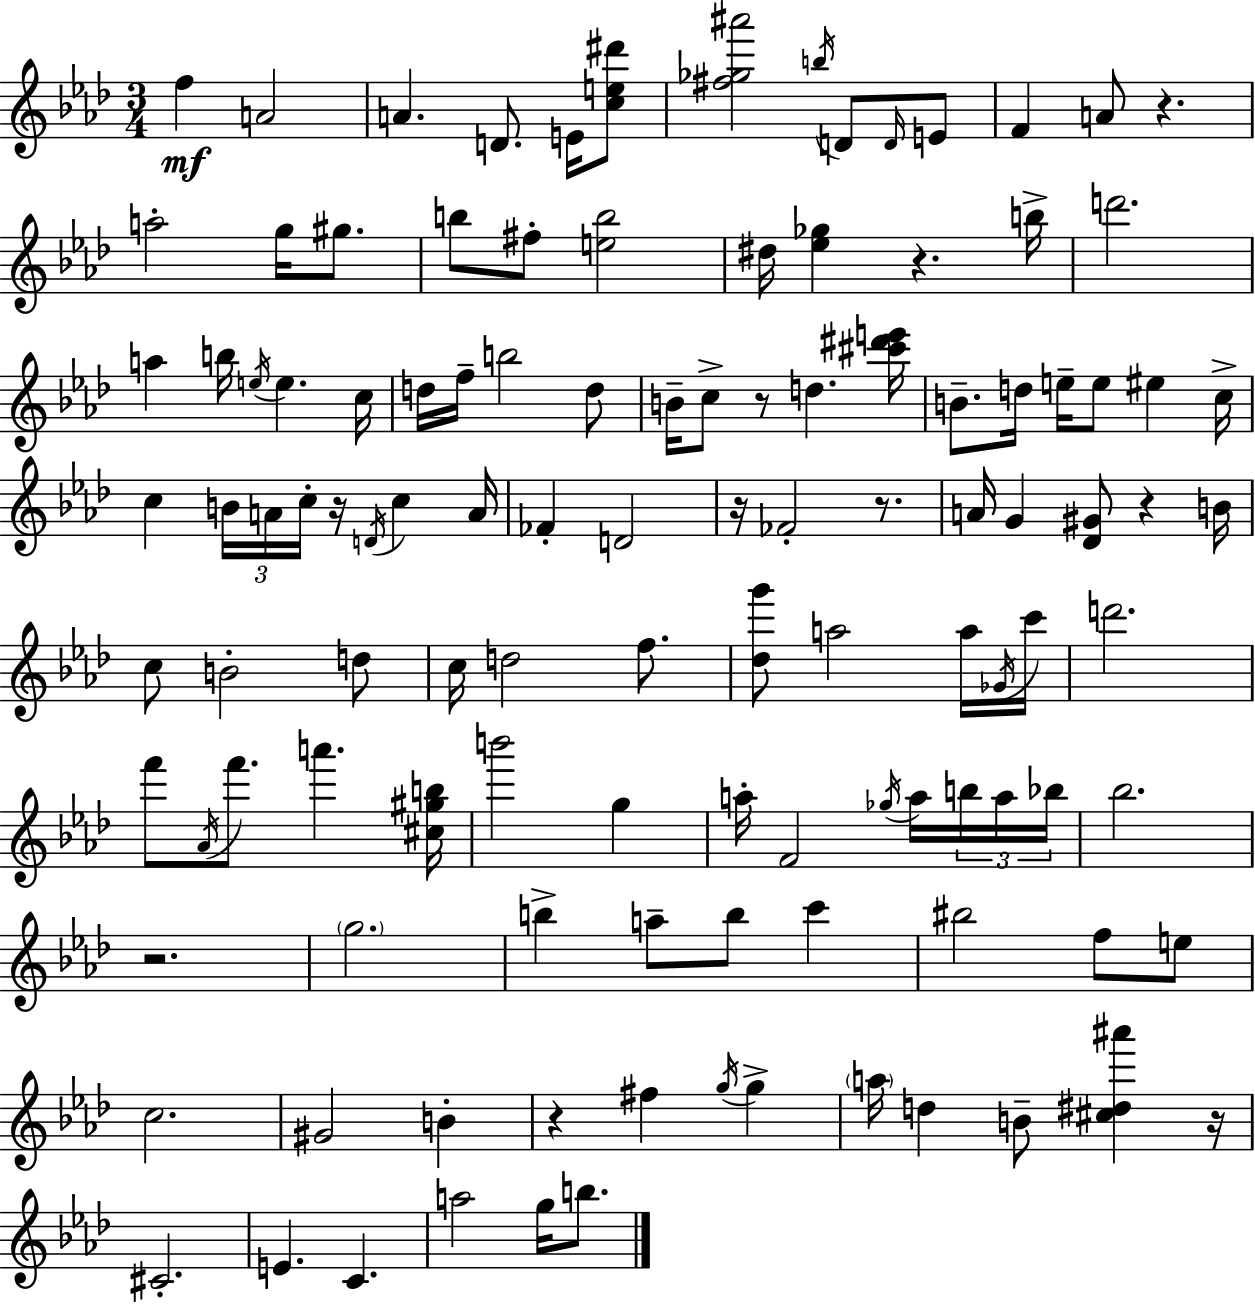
{
  \clef treble
  \numericTimeSignature
  \time 3/4
  \key f \minor
  f''4\mf a'2 | a'4. d'8. e'16 <c'' e'' dis'''>8 | <fis'' ges'' ais'''>2 \acciaccatura { b''16 } d'8 \grace { d'16 } e'8 | f'4 a'8 r4. | \break a''2-. g''16 gis''8. | b''8 fis''8-. <e'' b''>2 | dis''16 <ees'' ges''>4 r4. b''16-> | d'''2. | \break a''4 b''16 \acciaccatura { e''16 } e''4. c''16 | d''16 f''16-- b''2 d''8 | b'16-- c''8-> r8 d''4. <cis''' dis''' e'''>16 | b'8.-- d''16 e''16-- e''8 eis''4 c''16-> | \break c''4 \tuplet 3/2 { b'16 a'16 c''16-. } r16 \acciaccatura { d'16 } c''4 a'16 | fes'4-. d'2 | r16 fes'2-. r8. | a'16 g'4 <des' gis'>8 r4 b'16 | \break c''8 b'2-. d''8 | c''16 d''2 f''8. | <des'' g'''>8 a''2 a''16 \acciaccatura { ges'16 } c'''16 | d'''2. | \break f'''8 \acciaccatura { aes'16 } f'''8. a'''4. <cis'' gis'' b''>16 | b'''2 g''4 | a''16-. f'2 \acciaccatura { ges''16 } a''16 \tuplet 3/2 { b''16 a''16 bes''16 } | bes''2. | \break r2. | \parenthesize g''2. | b''4-> a''8-- b''8 c'''4 | bis''2 f''8 e''8 | \break c''2. | gis'2 b'4-. | r4 fis''4 \acciaccatura { g''16 } g''4-> | \parenthesize a''16 d''4 b'8-- <cis'' dis'' ais'''>4 r16 | \break cis'2.-. | e'4. c'4. | a''2 g''16 b''8. | \bar "|."
}